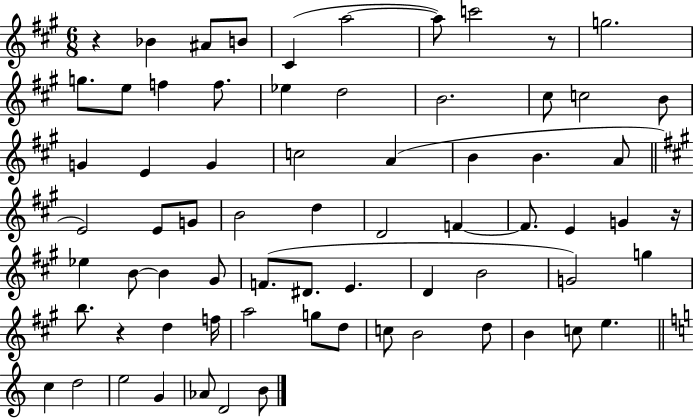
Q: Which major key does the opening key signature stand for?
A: A major